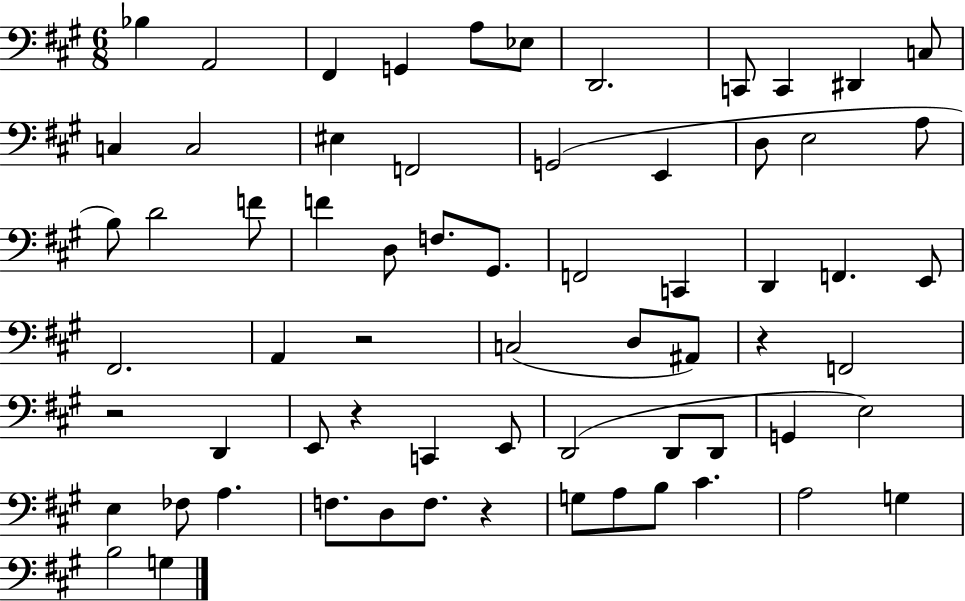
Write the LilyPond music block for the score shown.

{
  \clef bass
  \numericTimeSignature
  \time 6/8
  \key a \major
  bes4 a,2 | fis,4 g,4 a8 ees8 | d,2. | c,8 c,4 dis,4 c8 | \break c4 c2 | eis4 f,2 | g,2( e,4 | d8 e2 a8 | \break b8) d'2 f'8 | f'4 d8 f8. gis,8. | f,2 c,4 | d,4 f,4. e,8 | \break fis,2. | a,4 r2 | c2( d8 ais,8) | r4 f,2 | \break r2 d,4 | e,8 r4 c,4 e,8 | d,2( d,8 d,8 | g,4 e2) | \break e4 fes8 a4. | f8. d8 f8. r4 | g8 a8 b8 cis'4. | a2 g4 | \break b2 g4 | \bar "|."
}